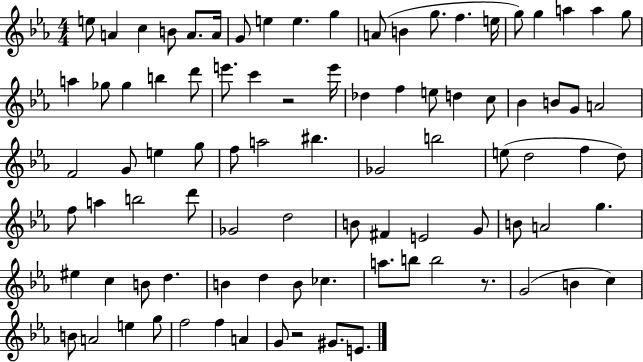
{
  \clef treble
  \numericTimeSignature
  \time 4/4
  \key ees \major
  e''8 a'4 c''4 b'8 a'8. a'16 | g'8 e''4 e''4. g''4 | a'8( b'4 g''8. f''4. e''16 | g''8) g''4 a''4 a''4 g''8 | \break a''4 ges''8 ges''4 b''4 d'''8 | e'''8. c'''4 r2 e'''16 | des''4 f''4 e''8 d''4 c''8 | bes'4 b'8 g'8 a'2 | \break f'2 g'8 e''4 g''8 | f''8 a''2 bis''4. | ges'2 b''2 | e''8( d''2 f''4 d''8) | \break f''8 a''4 b''2 d'''8 | ges'2 d''2 | b'8 fis'4 e'2 g'8 | b'8 a'2 g''4. | \break eis''4 c''4 b'8 d''4. | b'4 d''4 b'8 ces''4. | a''8. b''8 b''2 r8. | g'2( b'4 c''4) | \break b'8 a'2 e''4 g''8 | f''2 f''4 a'4 | g'8 r2 gis'8. e'8. | \bar "|."
}